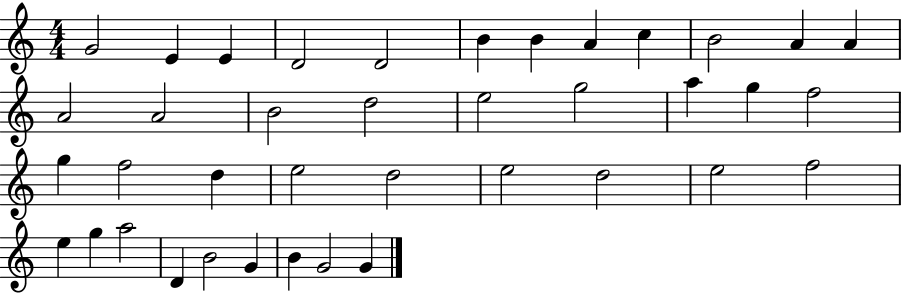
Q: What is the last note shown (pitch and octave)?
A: G4